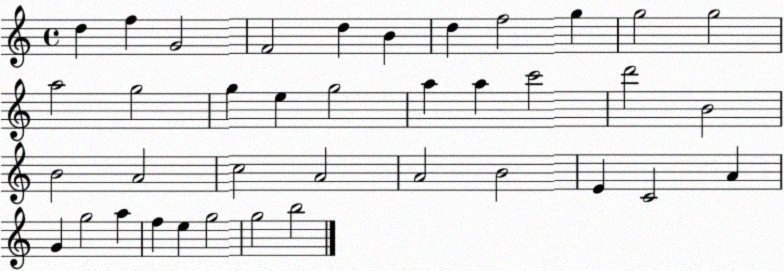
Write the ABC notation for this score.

X:1
T:
M:C
L:1/8
K:C
d2 f2 G4 | F4 d2 B2 | d2 f4 g2 | g4 g4 |
a4 g4 | g2 e2 g4 | a2 a2 c'4 | d'4 B4 |
B4 A4 | c4 A4 | A4 B4 | E2 C4 A2 |
G2 g4 a2 | f2 e2 g4 | g4 b4 |]